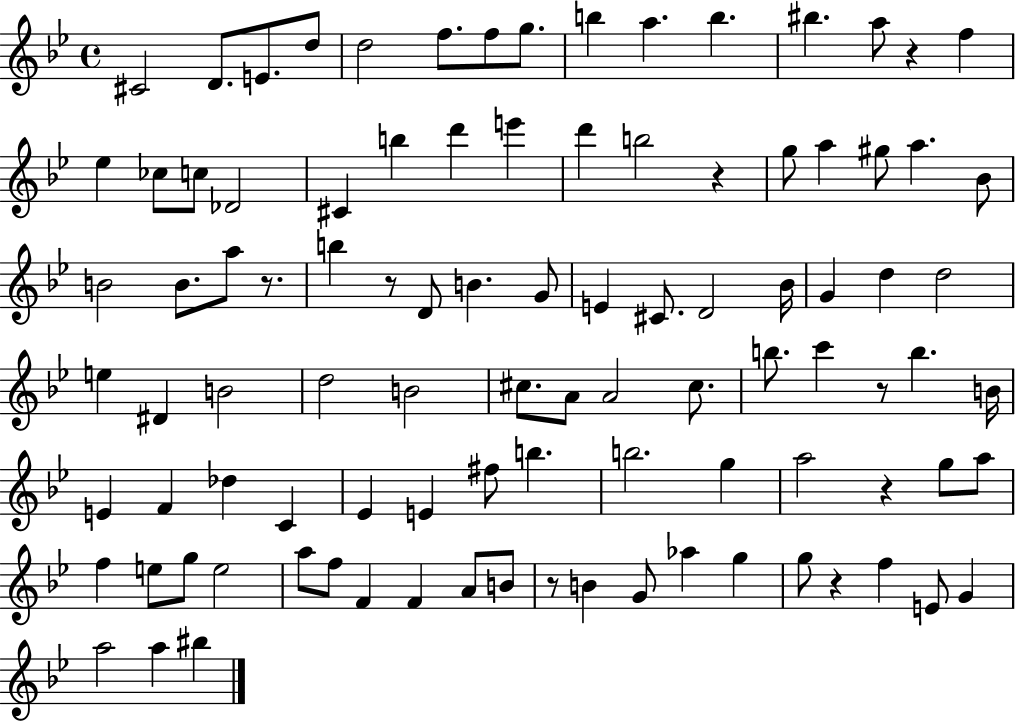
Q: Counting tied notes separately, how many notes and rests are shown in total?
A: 98